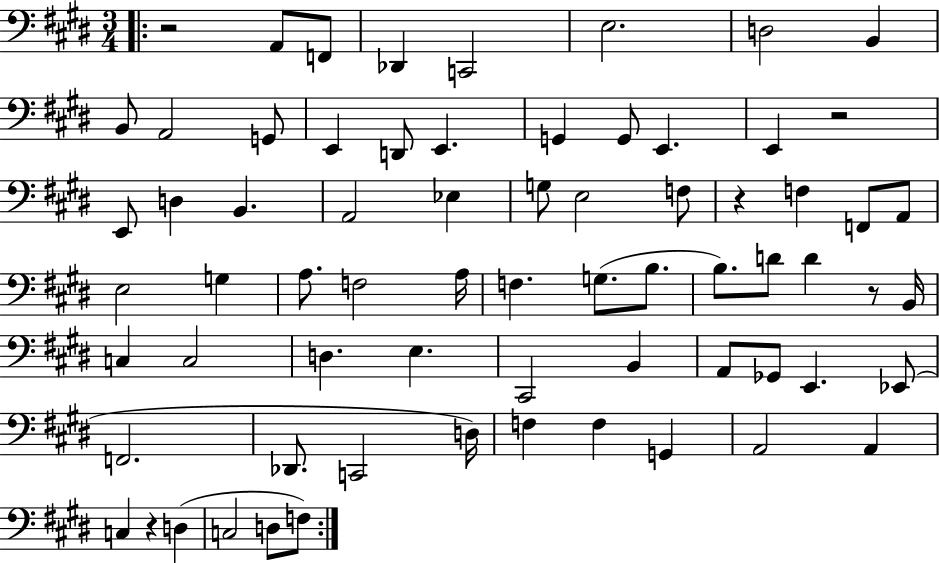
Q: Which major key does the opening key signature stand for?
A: E major